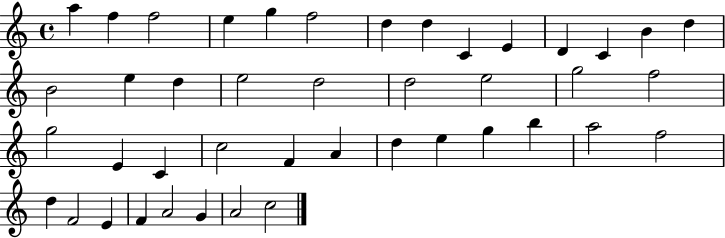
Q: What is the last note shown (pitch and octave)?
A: C5